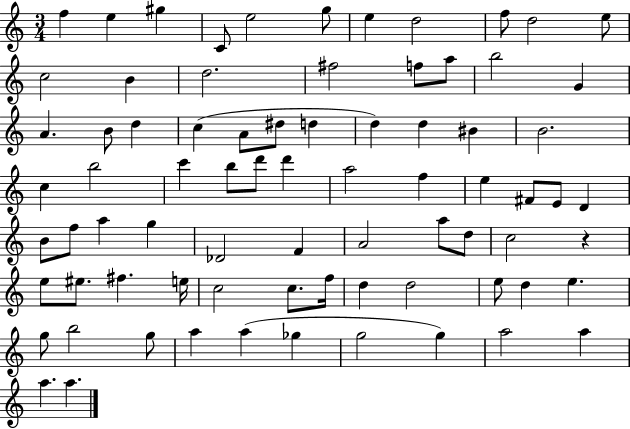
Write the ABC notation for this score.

X:1
T:
M:3/4
L:1/8
K:C
f2 e2 ^g2 | C e4 g | e2 d4 | f d4 e |
c4 B2 | d6 | ^f4 =f a | b4 G2 |
A3 B d2 | (c2 A ^d =d2 | d2) d2 ^B2 | B6 |
c2 b4 | c'2 b d' d'2 | a4 f2 | e2 ^F E D2 |
B f a2 g2 | _D4 F2 | A4 a d | c4 z2 |
e ^e3/2 ^f3 =e/2 | c4 c3/2 f/2 | d2 d4 | e d2 e3 |
g b4 g | a2 (a2 _g2 | g4 g2) | a4 a2 |
a3 a3 |]